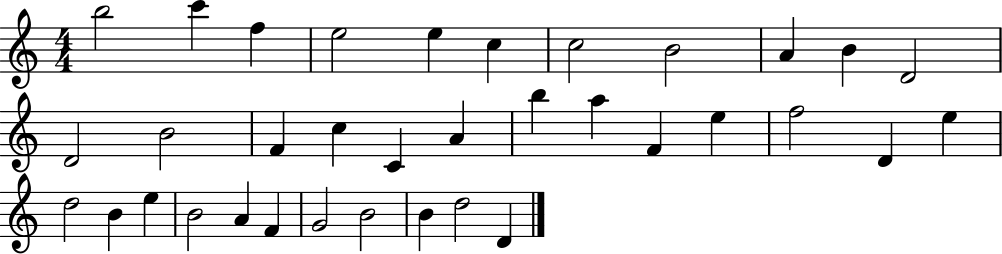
B5/h C6/q F5/q E5/h E5/q C5/q C5/h B4/h A4/q B4/q D4/h D4/h B4/h F4/q C5/q C4/q A4/q B5/q A5/q F4/q E5/q F5/h D4/q E5/q D5/h B4/q E5/q B4/h A4/q F4/q G4/h B4/h B4/q D5/h D4/q